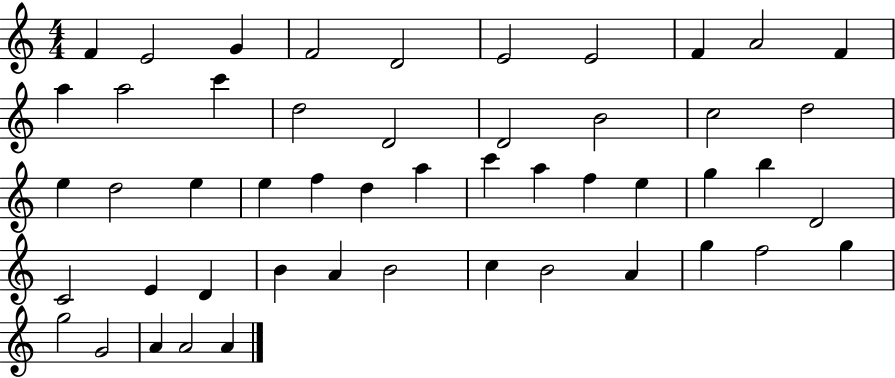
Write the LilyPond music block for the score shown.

{
  \clef treble
  \numericTimeSignature
  \time 4/4
  \key c \major
  f'4 e'2 g'4 | f'2 d'2 | e'2 e'2 | f'4 a'2 f'4 | \break a''4 a''2 c'''4 | d''2 d'2 | d'2 b'2 | c''2 d''2 | \break e''4 d''2 e''4 | e''4 f''4 d''4 a''4 | c'''4 a''4 f''4 e''4 | g''4 b''4 d'2 | \break c'2 e'4 d'4 | b'4 a'4 b'2 | c''4 b'2 a'4 | g''4 f''2 g''4 | \break g''2 g'2 | a'4 a'2 a'4 | \bar "|."
}